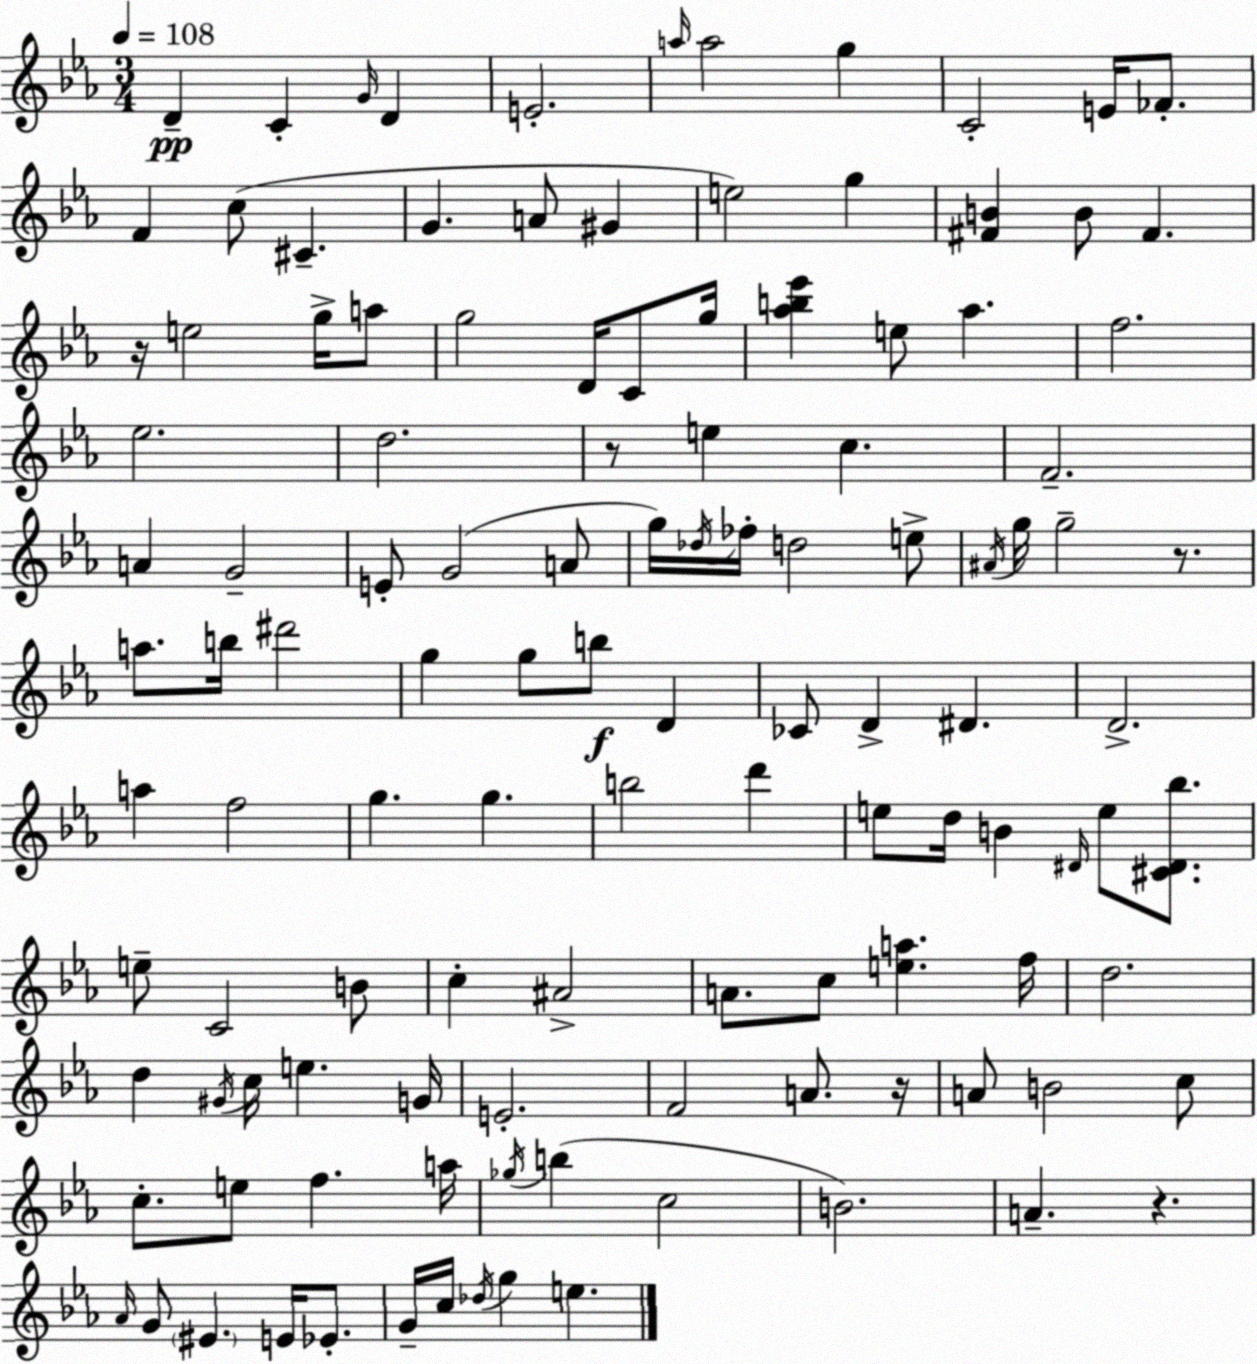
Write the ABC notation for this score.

X:1
T:
M:3/4
L:1/8
Q:1/4=108
K:Cm
!pp!!tenuto!D2 .C2 {G/2} D2 | .=E6 | {=a/2} =a4 g2 | .C4 =E/2 ._F3/2 |
F2 (c !tenuto!^C3 | G3 =A ^G2 | =e4) g2 | [^F=B]2 =B ^F3 |
z/2 =e4 !accent!g/2 =a | g4 D/2 C g/2 | [a=be']2 =e a3 | f6 |
e6 | d6 | z =e2 c3 | !tenuto!F6 |
=A2 !tenuto!G4 | .=E (G4 =A | g/2) {/_d/2} ._f/2 =d4 !accent!=e | {/^A/2} g/2 !tenuto!g4 z3/2 |
=a3/2 =b/2 ^d'4 | g2 g !f!=b D2 | _C !accent!D2 ^D3 | !accent!D6 |
=a2 f4 | g3 g3 | =b4 d'2 | =e d/2 =B2 {^D/2} =e [^C^D_b]3/2 |
!tenuto!=e C4 =B | .c2 !accent!^A4 | =A3/2 c [=e=a]3 f/2 | d6 |
d2 {/^G/2} c/2 =e3 =G/2 | .=E6 | F4 =A3/2 z/2 | =A =B4 c |
.c3/2 =e f3 =a/2 | {/_g/2} (=b2 c4 | =B6) | !tenuto!=A3 z3 |
{A/2} G ^E3 =E/2 ._E3/2 | !tenuto!G/2 c/2 {/_d/2} g2 =e3 |]